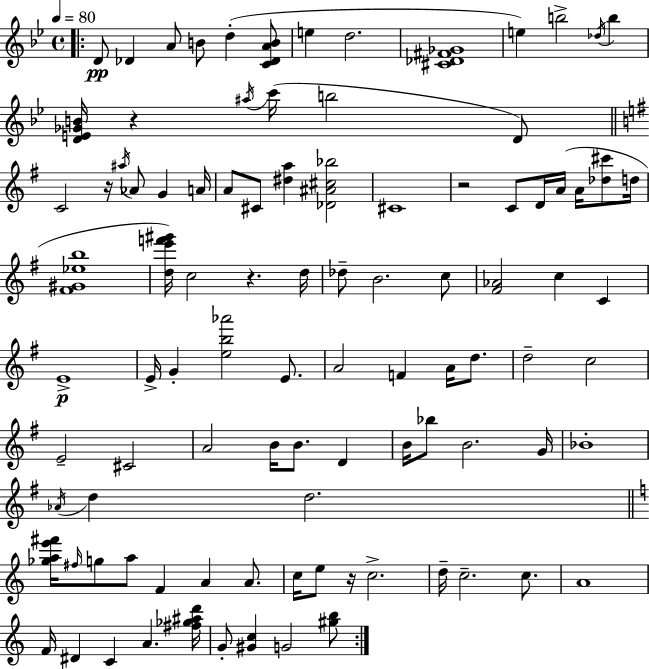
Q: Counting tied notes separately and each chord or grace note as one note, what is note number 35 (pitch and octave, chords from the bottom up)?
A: [F#4,G#4,Eb5,B5]